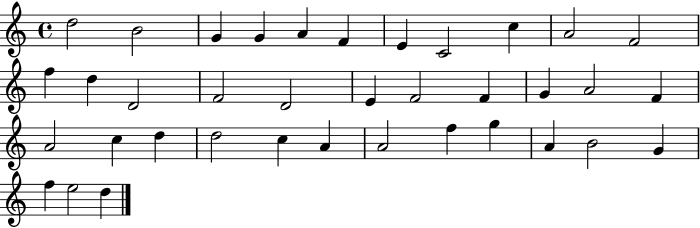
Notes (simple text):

D5/h B4/h G4/q G4/q A4/q F4/q E4/q C4/h C5/q A4/h F4/h F5/q D5/q D4/h F4/h D4/h E4/q F4/h F4/q G4/q A4/h F4/q A4/h C5/q D5/q D5/h C5/q A4/q A4/h F5/q G5/q A4/q B4/h G4/q F5/q E5/h D5/q